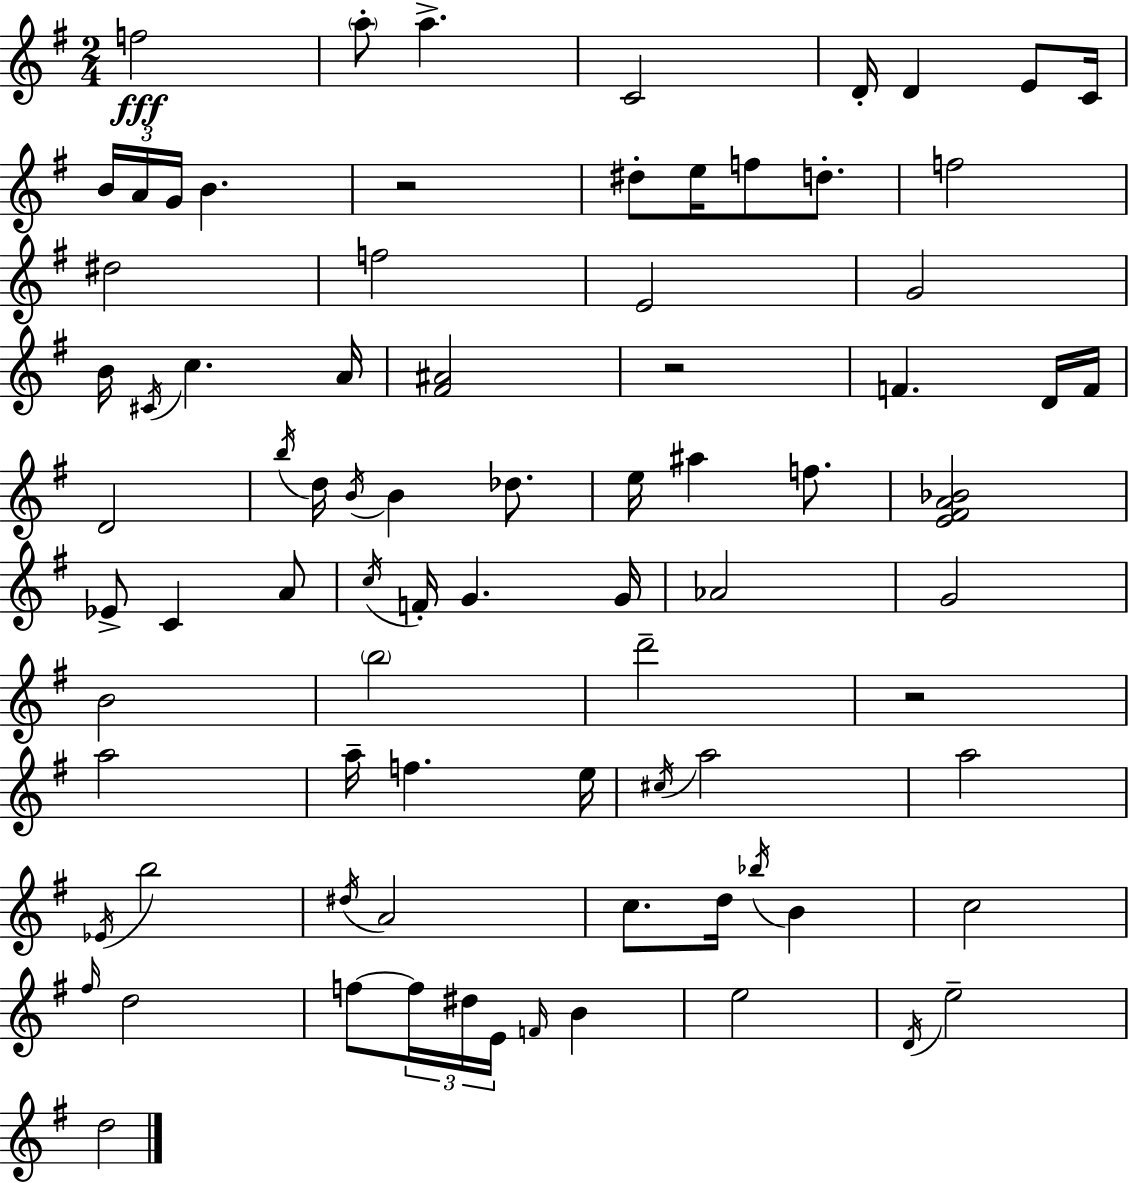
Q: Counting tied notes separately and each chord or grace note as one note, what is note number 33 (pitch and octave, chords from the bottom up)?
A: B4